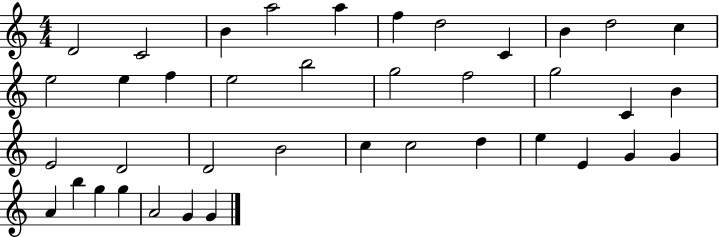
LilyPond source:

{
  \clef treble
  \numericTimeSignature
  \time 4/4
  \key c \major
  d'2 c'2 | b'4 a''2 a''4 | f''4 d''2 c'4 | b'4 d''2 c''4 | \break e''2 e''4 f''4 | e''2 b''2 | g''2 f''2 | g''2 c'4 b'4 | \break e'2 d'2 | d'2 b'2 | c''4 c''2 d''4 | e''4 e'4 g'4 g'4 | \break a'4 b''4 g''4 g''4 | a'2 g'4 g'4 | \bar "|."
}